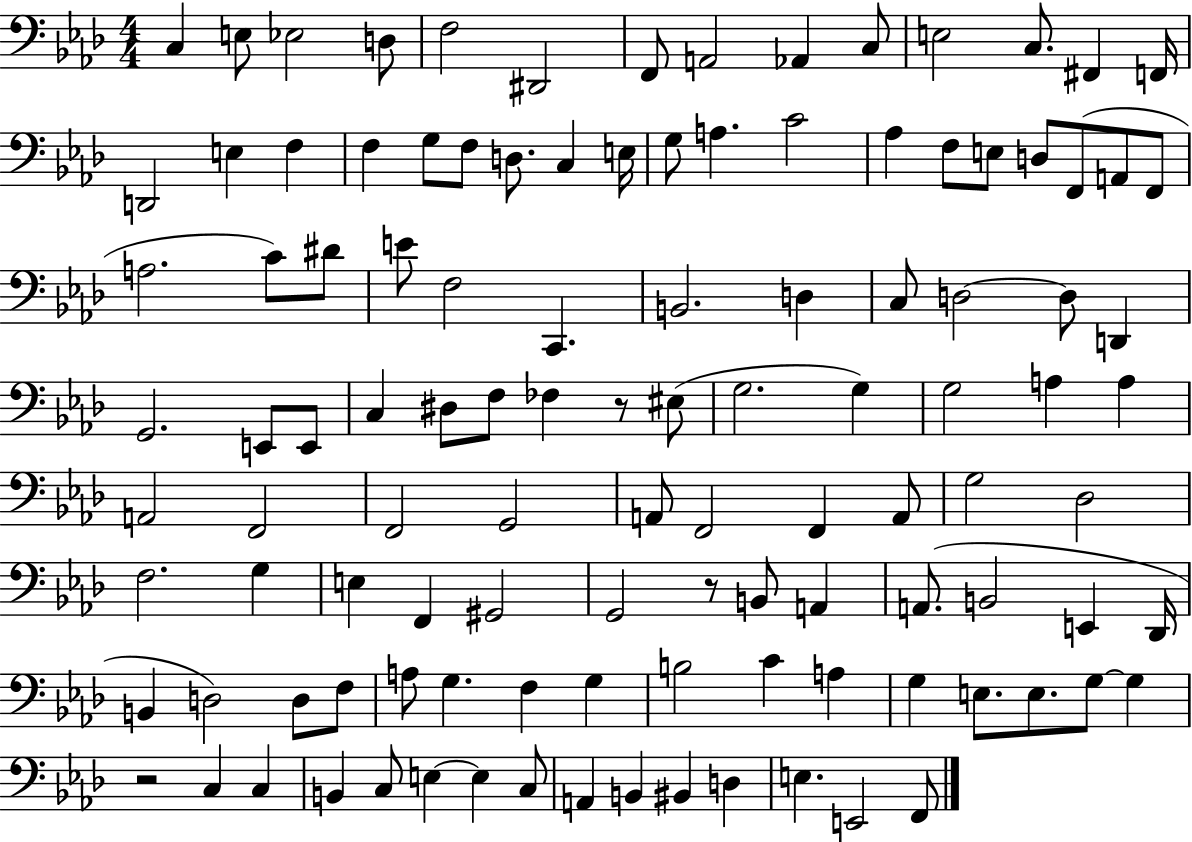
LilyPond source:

{
  \clef bass
  \numericTimeSignature
  \time 4/4
  \key aes \major
  c4 e8 ees2 d8 | f2 dis,2 | f,8 a,2 aes,4 c8 | e2 c8. fis,4 f,16 | \break d,2 e4 f4 | f4 g8 f8 d8. c4 e16 | g8 a4. c'2 | aes4 f8 e8 d8 f,8( a,8 f,8 | \break a2. c'8) dis'8 | e'8 f2 c,4. | b,2. d4 | c8 d2~ d8 d,4 | \break g,2. e,8 e,8 | c4 dis8 f8 fes4 r8 eis8( | g2. g4) | g2 a4 a4 | \break a,2 f,2 | f,2 g,2 | a,8 f,2 f,4 a,8 | g2 des2 | \break f2. g4 | e4 f,4 gis,2 | g,2 r8 b,8 a,4 | a,8.( b,2 e,4 des,16 | \break b,4 d2) d8 f8 | a8 g4. f4 g4 | b2 c'4 a4 | g4 e8. e8. g8~ g4 | \break r2 c4 c4 | b,4 c8 e4~ e4 c8 | a,4 b,4 bis,4 d4 | e4. e,2 f,8 | \break \bar "|."
}